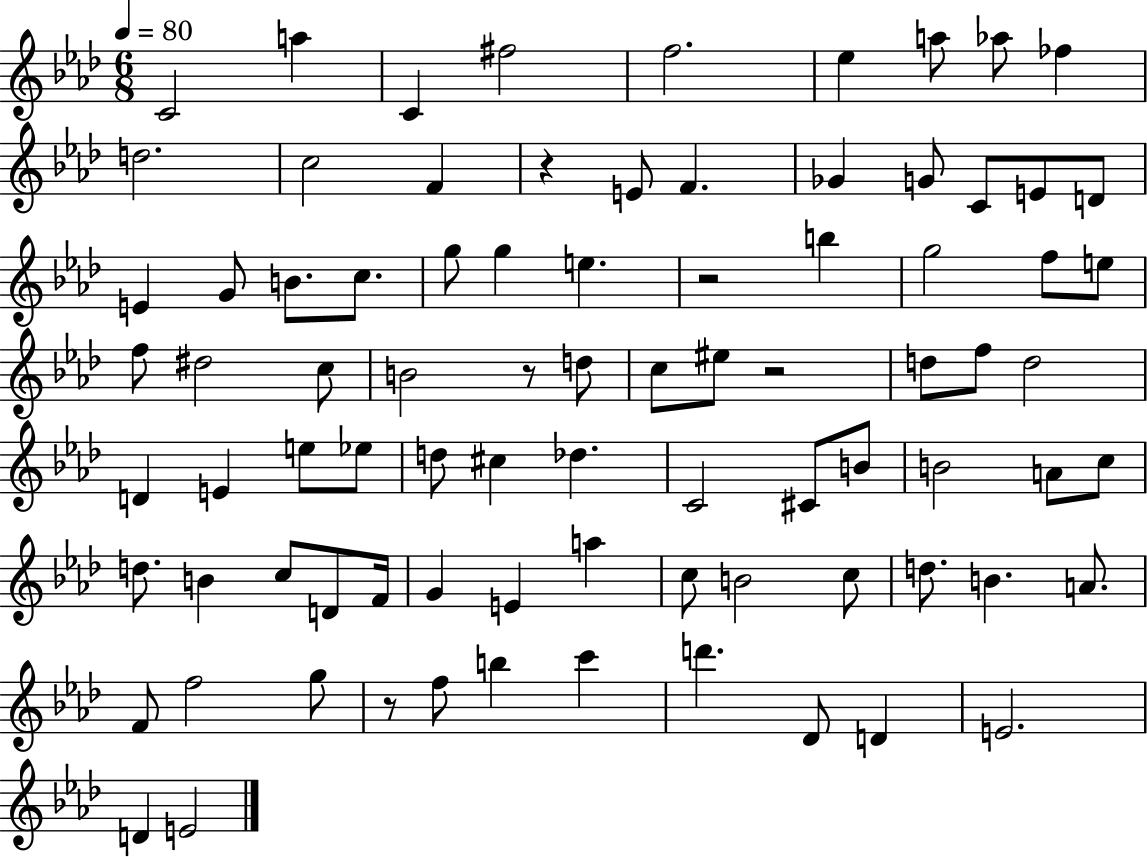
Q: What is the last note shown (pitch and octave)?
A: E4